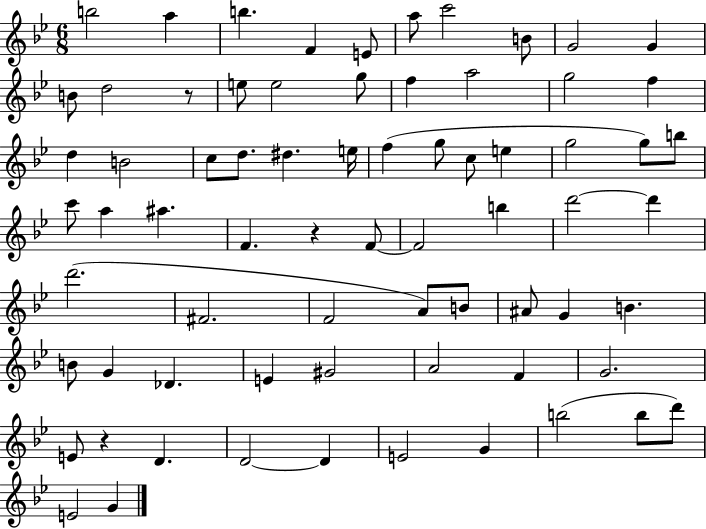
{
  \clef treble
  \numericTimeSignature
  \time 6/8
  \key bes \major
  b''2 a''4 | b''4. f'4 e'8 | a''8 c'''2 b'8 | g'2 g'4 | \break b'8 d''2 r8 | e''8 e''2 g''8 | f''4 a''2 | g''2 f''4 | \break d''4 b'2 | c''8 d''8. dis''4. e''16 | f''4( g''8 c''8 e''4 | g''2 g''8) b''8 | \break c'''8 a''4 ais''4. | f'4. r4 f'8~ | f'2 b''4 | d'''2~ d'''4 | \break d'''2.( | fis'2. | f'2 a'8) b'8 | ais'8 g'4 b'4. | \break b'8 g'4 des'4. | e'4 gis'2 | a'2 f'4 | g'2. | \break e'8 r4 d'4. | d'2~ d'4 | e'2 g'4 | b''2( b''8 d'''8) | \break e'2 g'4 | \bar "|."
}